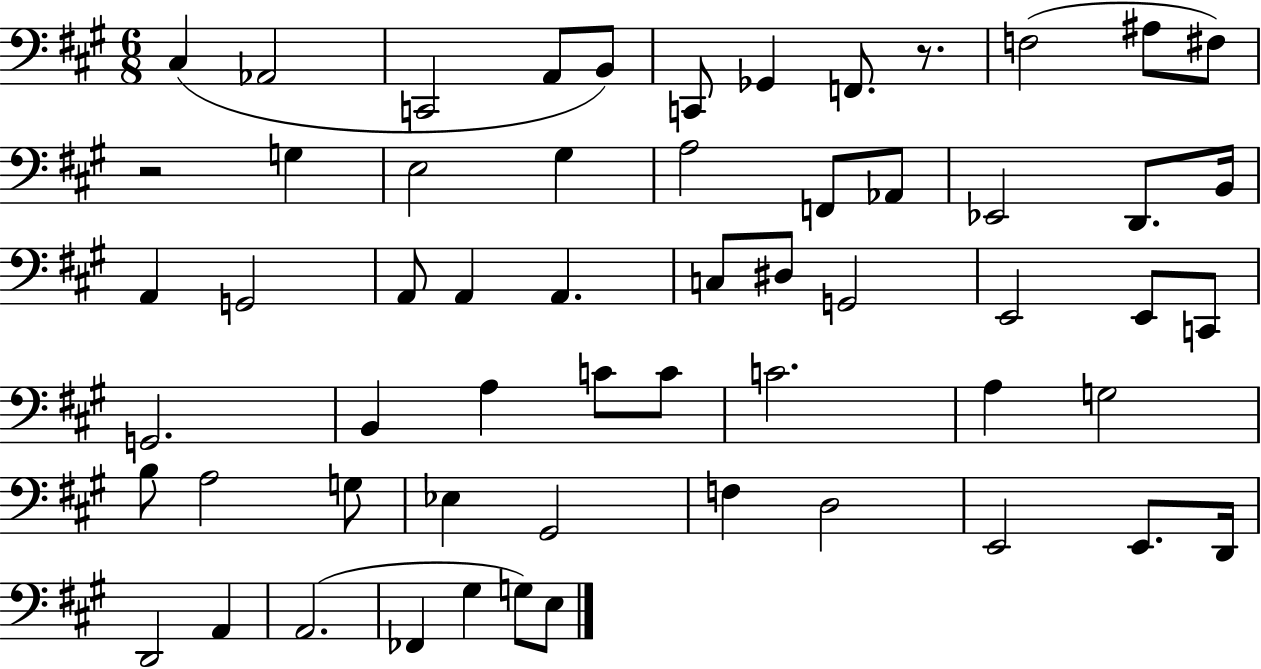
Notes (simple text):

C#3/q Ab2/h C2/h A2/e B2/e C2/e Gb2/q F2/e. R/e. F3/h A#3/e F#3/e R/h G3/q E3/h G#3/q A3/h F2/e Ab2/e Eb2/h D2/e. B2/s A2/q G2/h A2/e A2/q A2/q. C3/e D#3/e G2/h E2/h E2/e C2/e G2/h. B2/q A3/q C4/e C4/e C4/h. A3/q G3/h B3/e A3/h G3/e Eb3/q G#2/h F3/q D3/h E2/h E2/e. D2/s D2/h A2/q A2/h. Fb2/q G#3/q G3/e E3/e